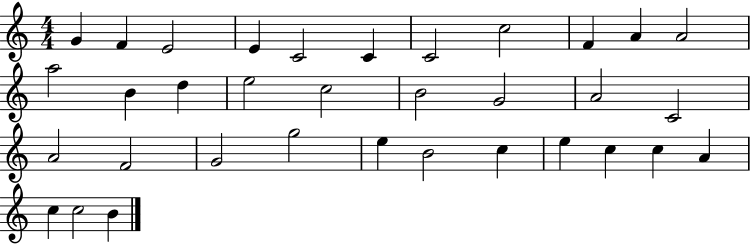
X:1
T:
M:4/4
L:1/8
K:C
G2 F2 E4 | E2 C4 C2 | C4 c4 | F2 A2 A4 |
a4 B2 d2 | e4 c4 | B4 G4 | A4 C4 |
A4 F4 | G4 g4 | e2 B4 c2 | e2 c2 c2 A2 |
c2 c4 B2 |]